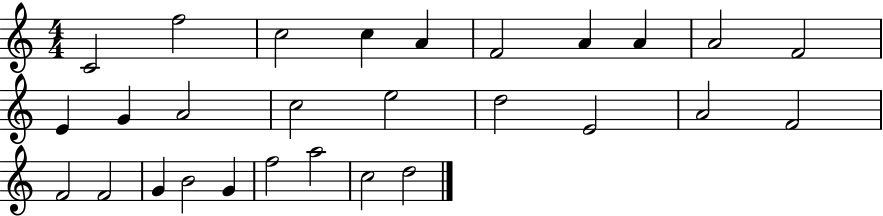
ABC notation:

X:1
T:
M:4/4
L:1/8
K:C
C4 f4 | c4 c2 A2 | F4 A2 A2 | A4 F4 |
E2 G2 A4 | c4 e4 | d4 E4 | A4 F4 |
F4 F4 | G2 B4 G2 | f4 a4 | c4 d4 |]